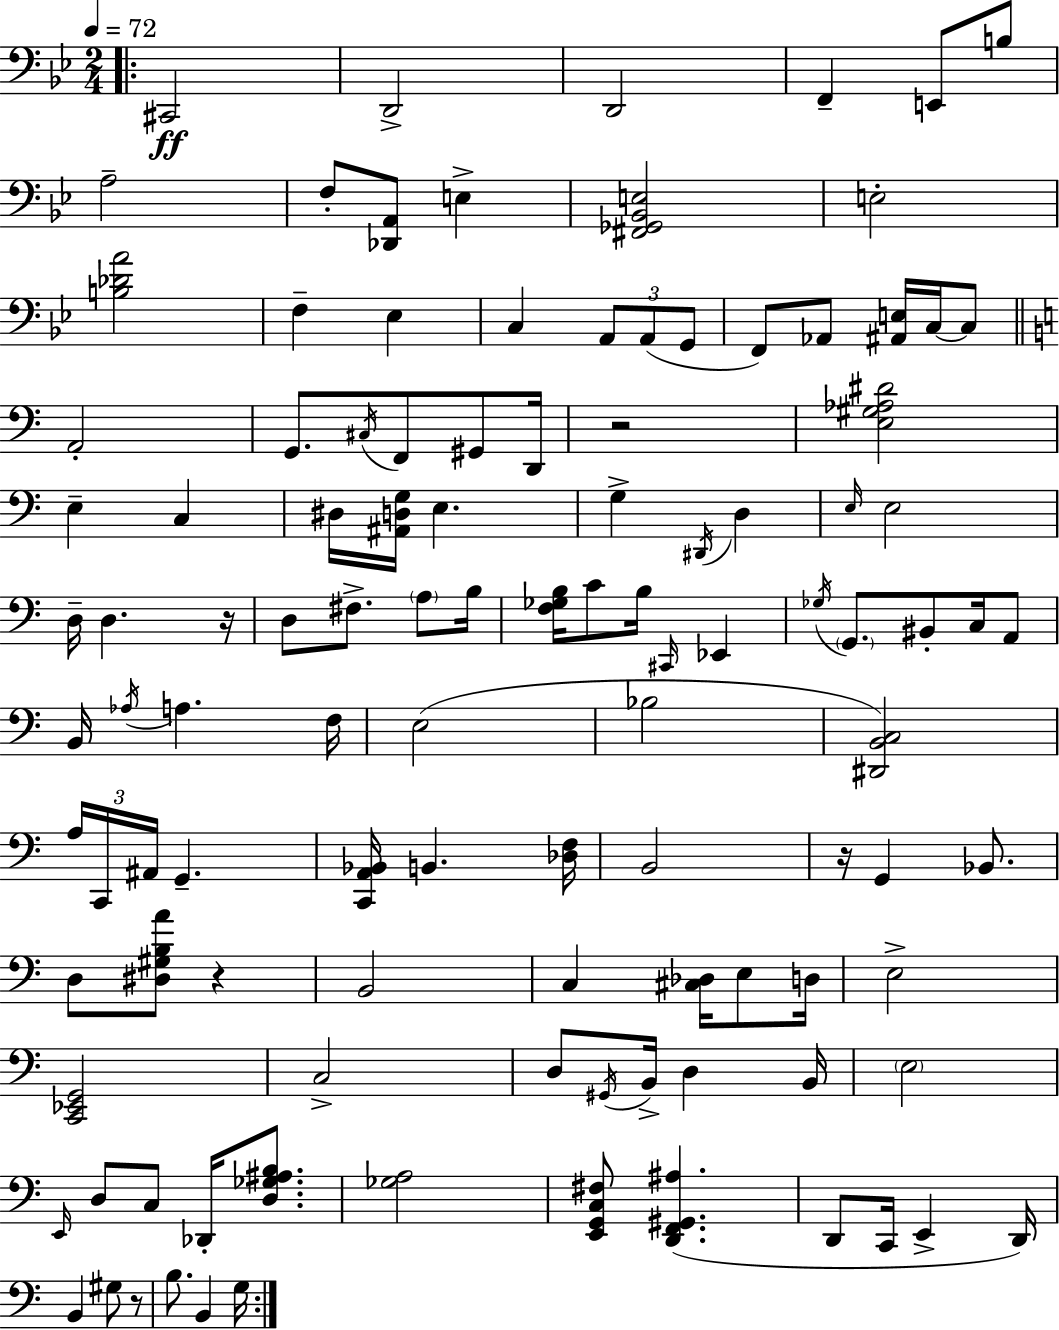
{
  \clef bass
  \numericTimeSignature
  \time 2/4
  \key bes \major
  \tempo 4 = 72
  \repeat volta 2 { \bar ".|:" cis,2\ff | d,2-> | d,2 | f,4-- e,8 b8 | \break a2-- | f8-. <des, a,>8 e4-> | <fis, ges, bes, e>2 | e2-. | \break <b des' a'>2 | f4-- ees4 | c4 \tuplet 3/2 { a,8 a,8( g,8 } | f,8) aes,8 <ais, e>16 c16~ c8 | \break \bar "||" \break \key c \major a,2-. | g,8. \acciaccatura { cis16 } f,8 gis,8 d,16 | r2 | <e gis aes dis'>2 | \break e4-- c4 | dis16 <ais, d g>16 e4. | g4-> \acciaccatura { dis,16 } d4 | \grace { e16 } e2 | \break d16-- d4. r16 | d8 fis8.-> \parenthesize a8 b16 | <f ges b>16 c'8 b16 \grace { cis,16 } ees,4 | \acciaccatura { ges16 } \parenthesize g,8. bis,8-. c16 a,8 | \break b,16 \acciaccatura { aes16 } a4. f16 | e2( | bes2 | <dis, b, c>2) | \break \tuplet 3/2 { a16 c,16 ais,16 } g,4.-- | <c, a, bes,>16 b,4. <des f>16 | b,2 | r16 g,4 bes,8. | \break d8 <dis gis b a'>8 r4 | b,2 | c4 <cis des>16 e8 d16 | e2-> | \break <c, ees, g,>2 | c2-> | d8 \acciaccatura { gis,16 } b,16-> d4 b,16 | \parenthesize e2 | \break \grace { e,16 } d8 c8 des,16-. <d ges ais b>8. | <ges a>2 | <e, g, c fis>8 <d, f, gis, ais>4.( | d,8 c,16 e,4-> d,16) | \break b,4 gis8 r8 | b8. b,4 g16 | }
}